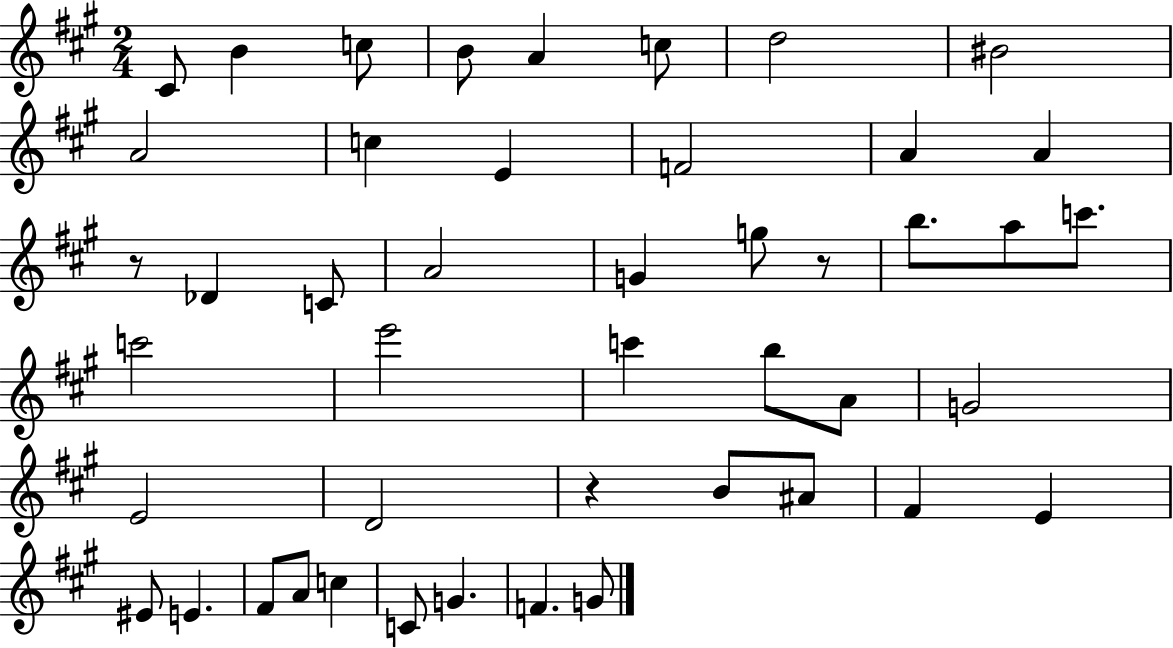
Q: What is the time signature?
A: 2/4